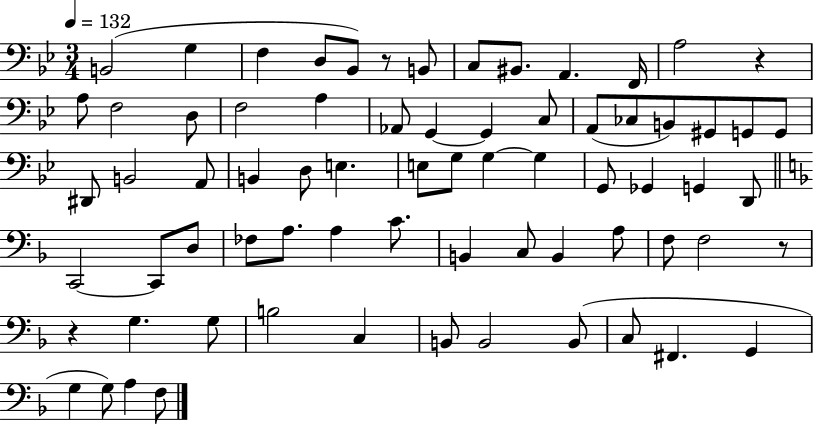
X:1
T:
M:3/4
L:1/8
Q:1/4=132
K:Bb clef=bass
(=B,,4 G,2 | F,2 D, B,,) z =B,, | C, ^B,,3/2 A,,3 F,,/2 | A,4 z2 |
A, F,4 D, | F,4 A,2 | _A,, G,,2- G,,2 C, | (A,, _C, =B,,) ^G,, =G,, =G,, |
^D,, =B,,4 A,, | =B,,2 D, =E,3 | =E, G, G,2- G,2 | G,, _G,,2 =G,,2 D,, ||
K:Dm clef=bass
C,,4- C,, D, | _F, A,3/2 A,2 C3/2 | =B,,2 C, =B,,2 A, | F, F,4 z |
z2 G,3 G, | =B,4 C,2 | =B,, =B,,4 (=B,, | C, ^F,,3 G,,2 |
G,2 G,) A,2 F, |]